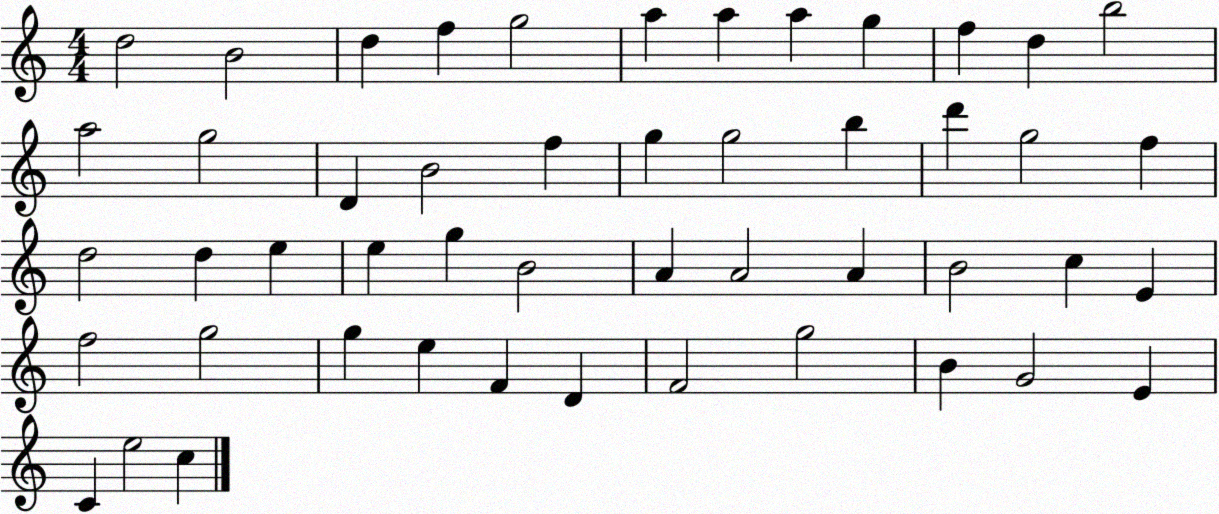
X:1
T:
M:4/4
L:1/8
K:C
d4 B4 | d2 f2 g4 | a2 a2 a2 g2 | f2 d2 b4 |
a4 g4 | D2 B4 f2 | g2 g4 b2 | d'2 g4 f2 |
d4 d2 e2 | e2 g2 B4 | A2 A4 A2 | B4 c2 E2 |
f4 g4 | g2 e2 F2 D2 | F4 g4 | B2 G4 E2 |
C2 e4 c2 |]